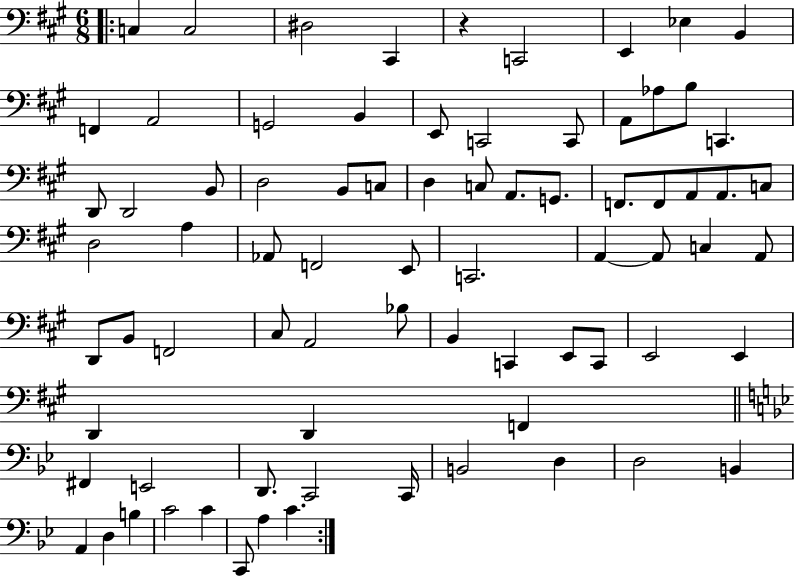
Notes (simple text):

C3/q C3/h D#3/h C#2/q R/q C2/h E2/q Eb3/q B2/q F2/q A2/h G2/h B2/q E2/e C2/h C2/e A2/e Ab3/e B3/e C2/q. D2/e D2/h B2/e D3/h B2/e C3/e D3/q C3/e A2/e. G2/e. F2/e. F2/e A2/e A2/e. C3/e D3/h A3/q Ab2/e F2/h E2/e C2/h. A2/q A2/e C3/q A2/e D2/e B2/e F2/h C#3/e A2/h Bb3/e B2/q C2/q E2/e C2/e E2/h E2/q D2/q D2/q F2/q F#2/q E2/h D2/e. C2/h C2/s B2/h D3/q D3/h B2/q A2/q D3/q B3/q C4/h C4/q C2/e A3/q C4/q.